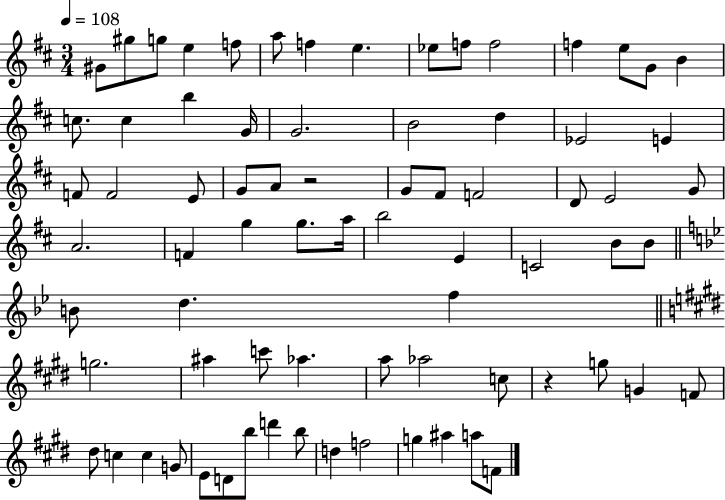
G#4/e G#5/e G5/e E5/q F5/e A5/e F5/q E5/q. Eb5/e F5/e F5/h F5/q E5/e G4/e B4/q C5/e. C5/q B5/q G4/s G4/h. B4/h D5/q Eb4/h E4/q F4/e F4/h E4/e G4/e A4/e R/h G4/e F#4/e F4/h D4/e E4/h G4/e A4/h. F4/q G5/q G5/e. A5/s B5/h E4/q C4/h B4/e B4/e B4/e D5/q. F5/q G5/h. A#5/q C6/e Ab5/q. A5/e Ab5/h C5/e R/q G5/e G4/q F4/e D#5/e C5/q C5/q G4/e E4/e D4/e B5/e D6/q B5/e D5/q F5/h G5/q A#5/q A5/e F4/e